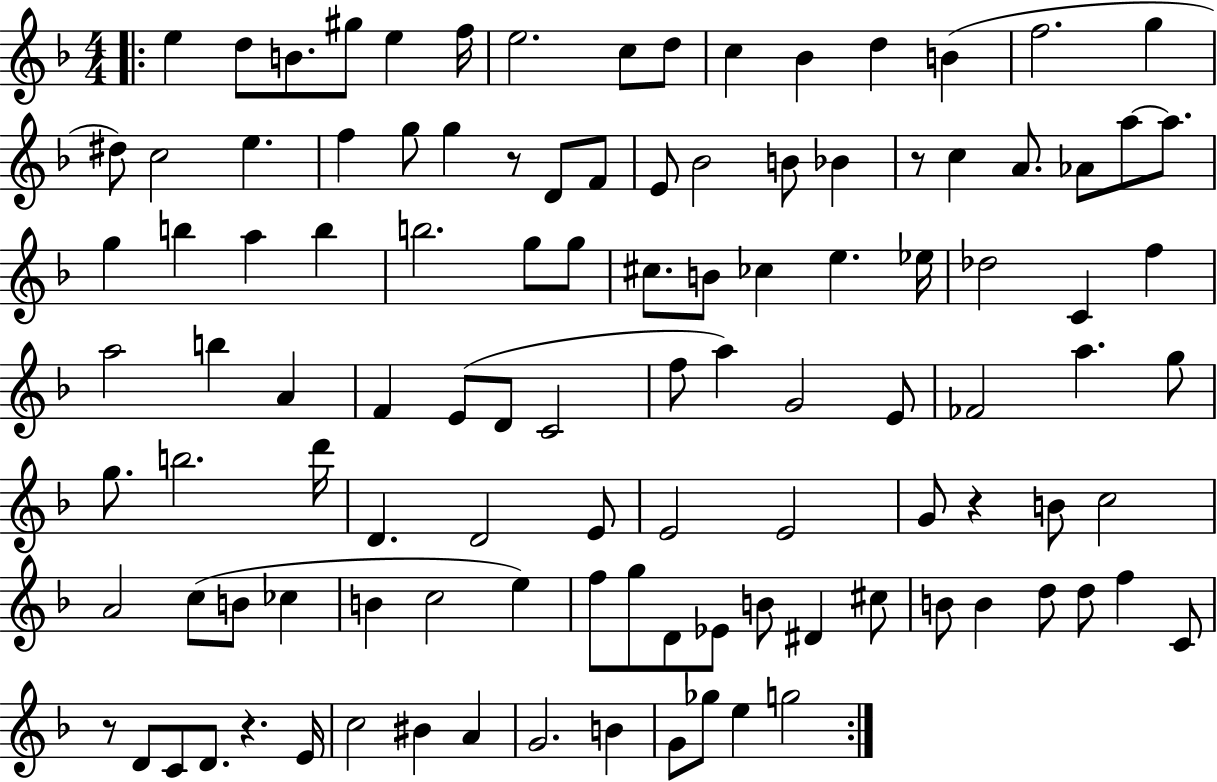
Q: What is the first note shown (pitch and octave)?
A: E5